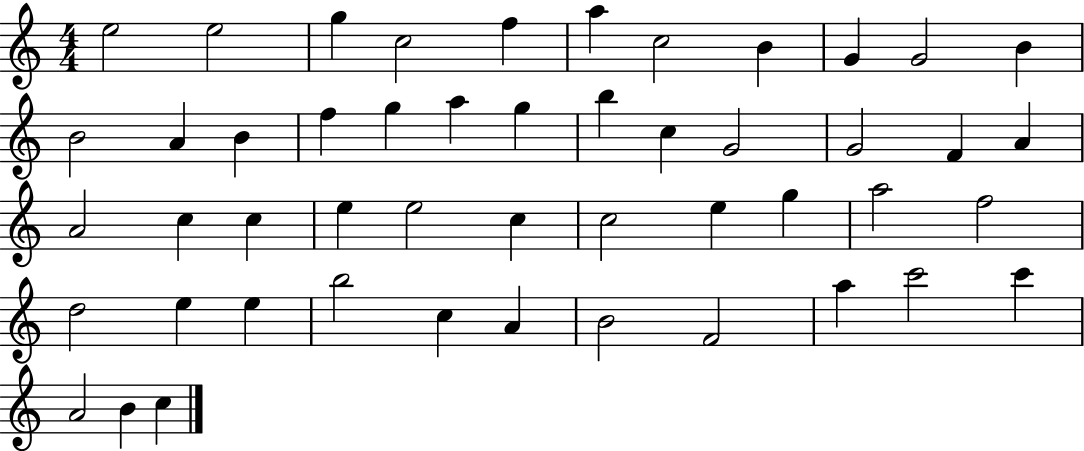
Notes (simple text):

E5/h E5/h G5/q C5/h F5/q A5/q C5/h B4/q G4/q G4/h B4/q B4/h A4/q B4/q F5/q G5/q A5/q G5/q B5/q C5/q G4/h G4/h F4/q A4/q A4/h C5/q C5/q E5/q E5/h C5/q C5/h E5/q G5/q A5/h F5/h D5/h E5/q E5/q B5/h C5/q A4/q B4/h F4/h A5/q C6/h C6/q A4/h B4/q C5/q